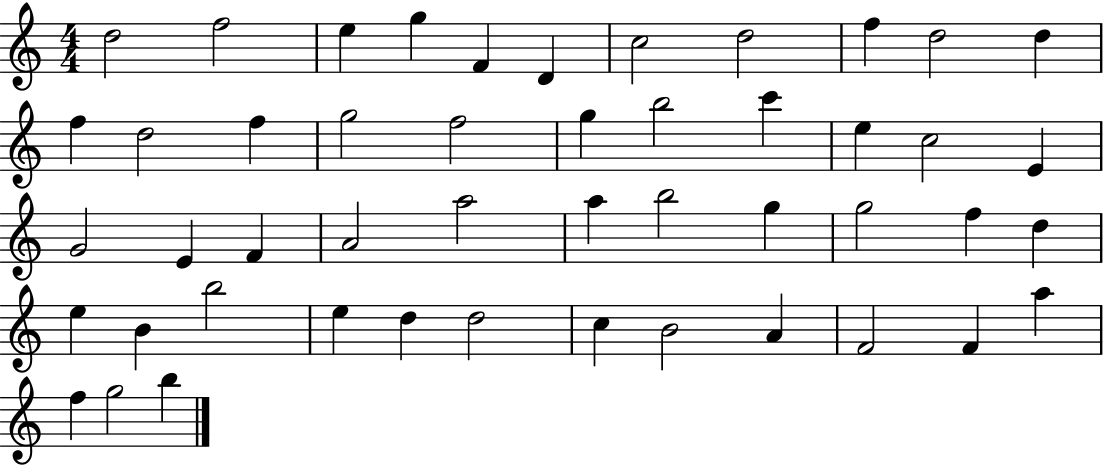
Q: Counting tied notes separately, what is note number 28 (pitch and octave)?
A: A5